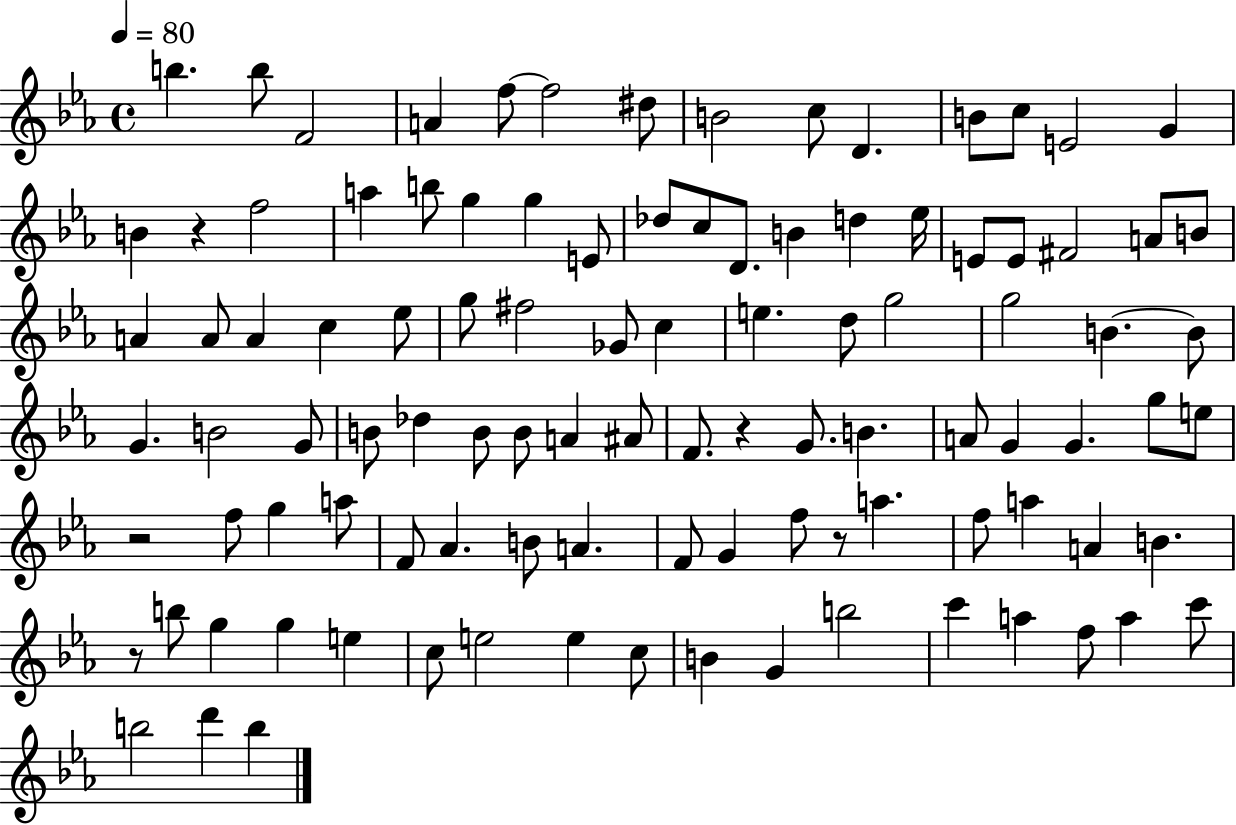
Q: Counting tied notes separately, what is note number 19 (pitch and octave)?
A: G5